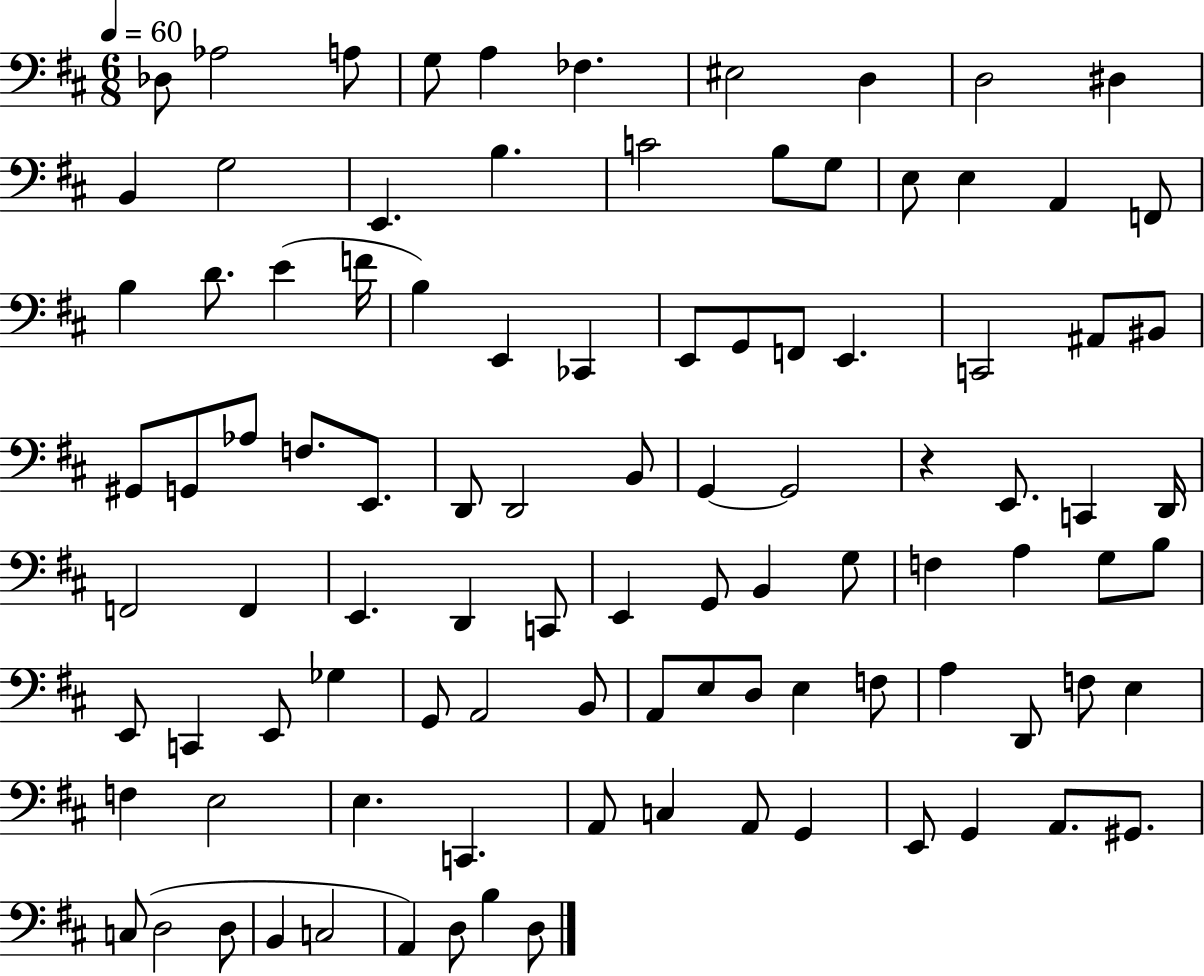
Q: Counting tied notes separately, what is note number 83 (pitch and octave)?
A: C3